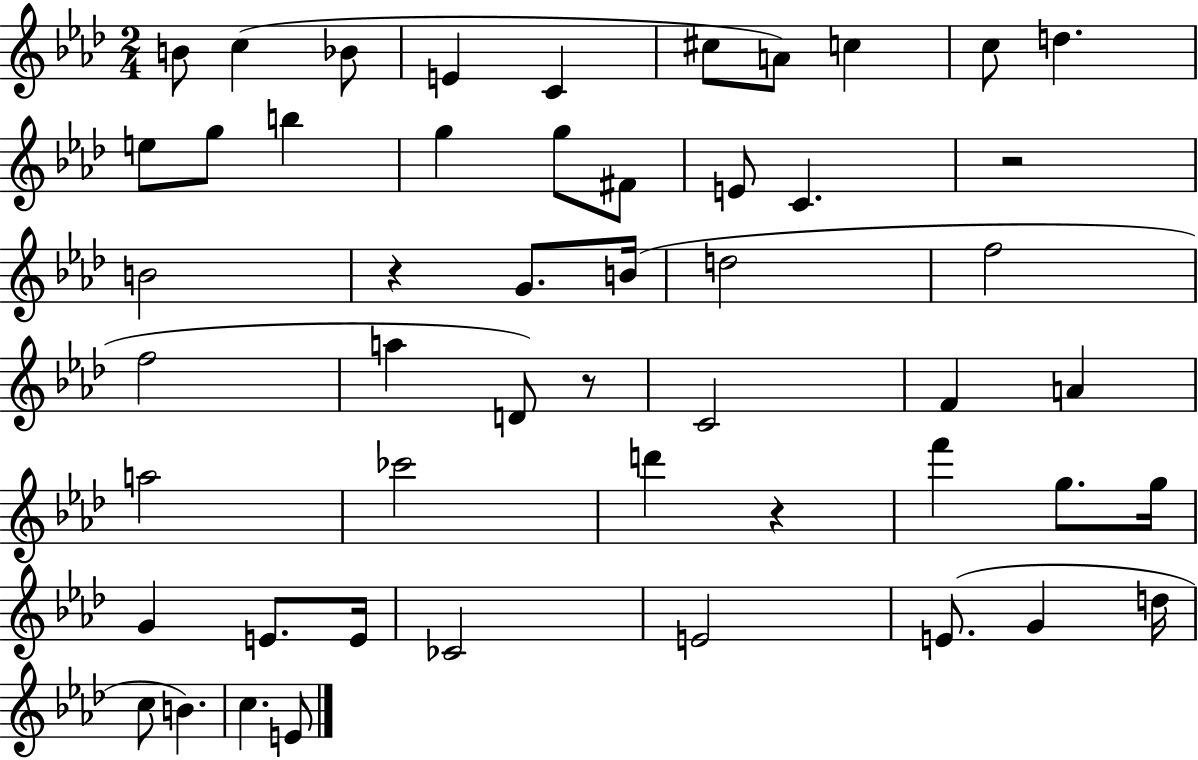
{
  \clef treble
  \numericTimeSignature
  \time 2/4
  \key aes \major
  b'8 c''4( bes'8 | e'4 c'4 | cis''8 a'8) c''4 | c''8 d''4. | \break e''8 g''8 b''4 | g''4 g''8 fis'8 | e'8 c'4. | r2 | \break b'2 | r4 g'8. b'16( | d''2 | f''2 | \break f''2 | a''4 d'8) r8 | c'2 | f'4 a'4 | \break a''2 | ces'''2 | d'''4 r4 | f'''4 g''8. g''16 | \break g'4 e'8. e'16 | ces'2 | e'2 | e'8.( g'4 d''16 | \break c''8 b'4.) | c''4. e'8 | \bar "|."
}